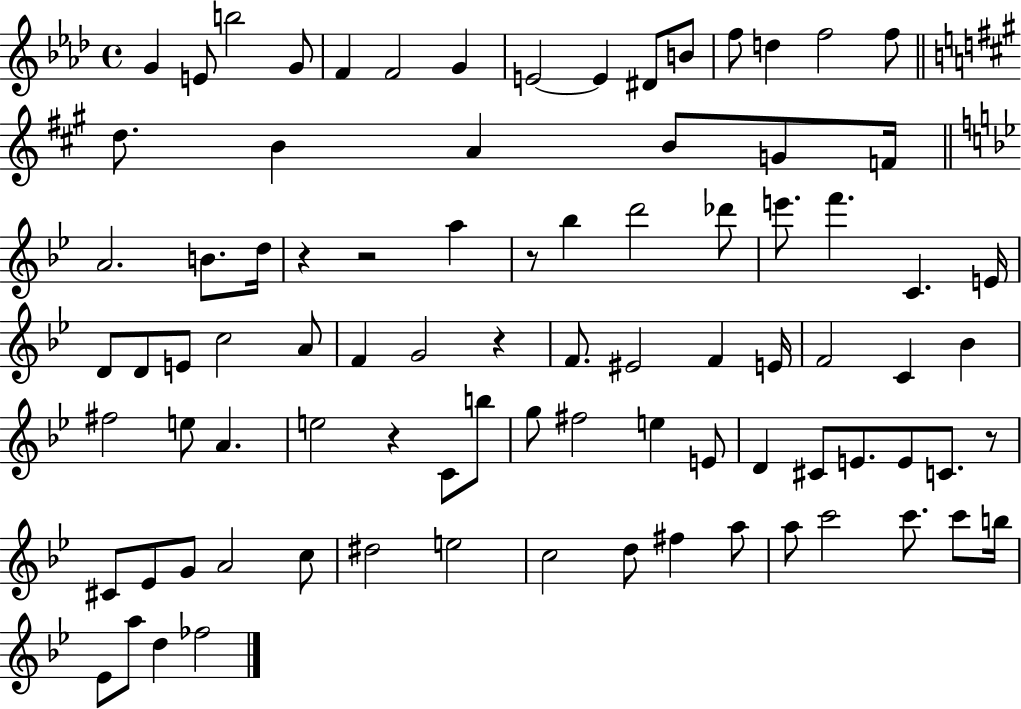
G4/q E4/e B5/h G4/e F4/q F4/h G4/q E4/h E4/q D#4/e B4/e F5/e D5/q F5/h F5/e D5/e. B4/q A4/q B4/e G4/e F4/s A4/h. B4/e. D5/s R/q R/h A5/q R/e Bb5/q D6/h Db6/e E6/e. F6/q. C4/q. E4/s D4/e D4/e E4/e C5/h A4/e F4/q G4/h R/q F4/e. E#4/h F4/q E4/s F4/h C4/q Bb4/q F#5/h E5/e A4/q. E5/h R/q C4/e B5/e G5/e F#5/h E5/q E4/e D4/q C#4/e E4/e. E4/e C4/e. R/e C#4/e Eb4/e G4/e A4/h C5/e D#5/h E5/h C5/h D5/e F#5/q A5/e A5/e C6/h C6/e. C6/e B5/s Eb4/e A5/e D5/q Fb5/h